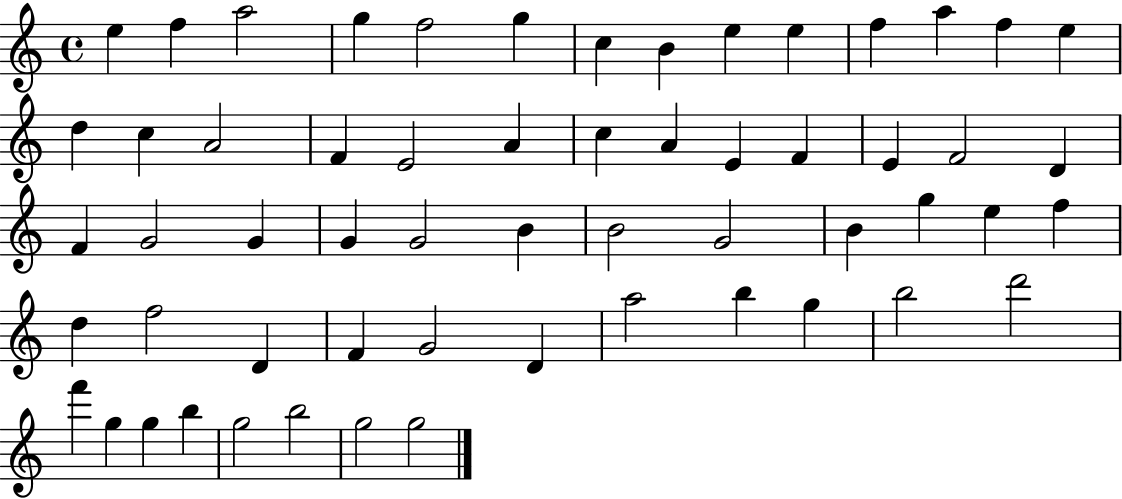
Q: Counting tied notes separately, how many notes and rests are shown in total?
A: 58